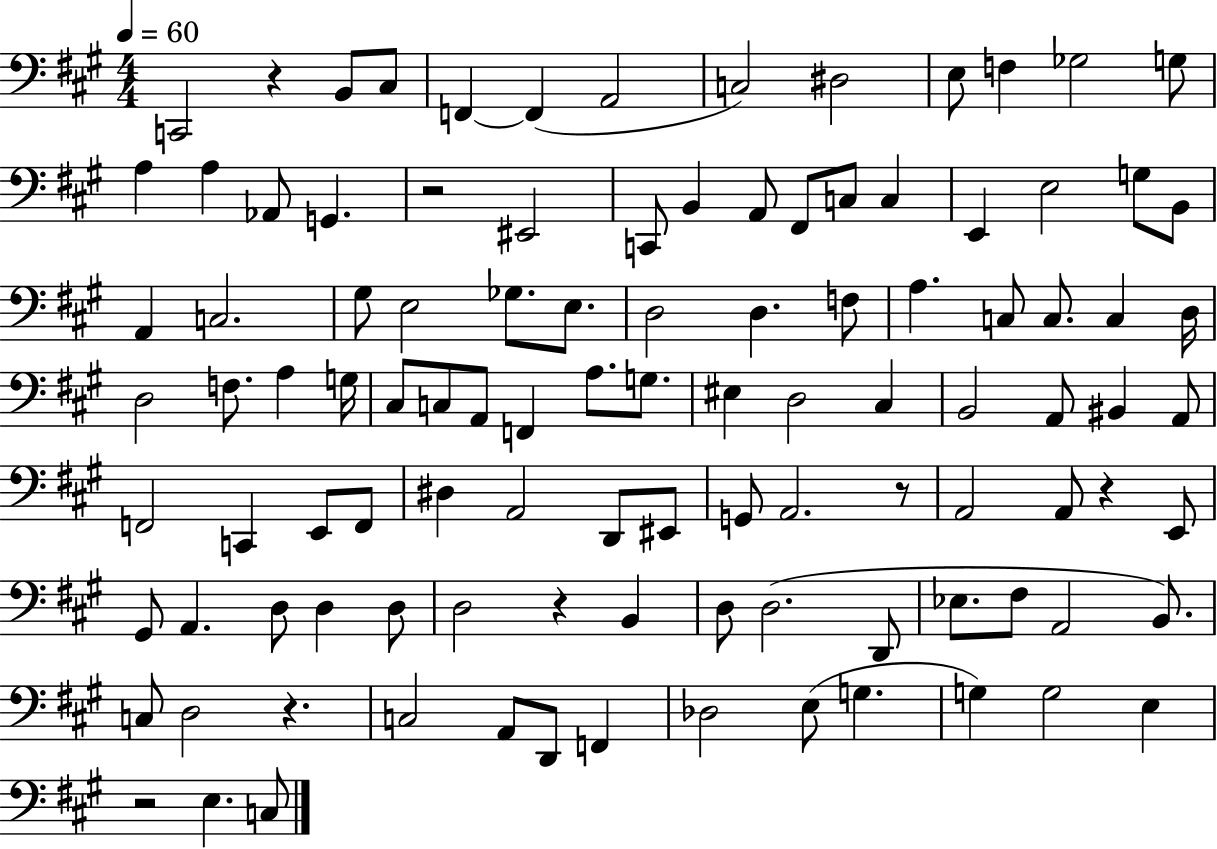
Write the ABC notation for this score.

X:1
T:
M:4/4
L:1/8
Q:1/4=60
K:A clef=bass
=C,,4 z2 B,, ^C, | =F,,2- (=F,,2 A,,4 | =C,4) ^D,4 | E, =F,2 _G,4 =G, |
A,2 A,2 _A,, =G,,3 | z4 ^E,,4 | =C,, B,,2 A,, F,, =C, =C,2 | E,,2 E,4 =G, B,, |
A,,2 =C,6 | G, E,4 _G,3/2 E,3/2 | D,4 D,3 =F, | A,3 =C, =C,3/2 =C,2 D,/2 |
D,4 =F,3/2 A,2 =G,/2 | C, =C, A,, =F,,2 A,3/2 =G,3/2 | ^E,2 D,4 C,2 | B,,4 A,, ^B,,2 A,, |
=F,,4 =C,,2 E,, =F,, | ^D,2 A,,4 =D,, ^E,, | =G,, A,,6 z | A,,4 A,, z2 E,, |
G,, A,,3 D, D,2 D, | D,4 z2 B,,2 | D, (D,6 D,, | _E,3/2 F, A,,4 B,,3/2) |
=C, D,4 z3 | =C,4 A,, D,, =F,,2 | _D,4 (E, =G,3 | =G,2) =G,4 E,2 |
z4 E,3 =C, |]